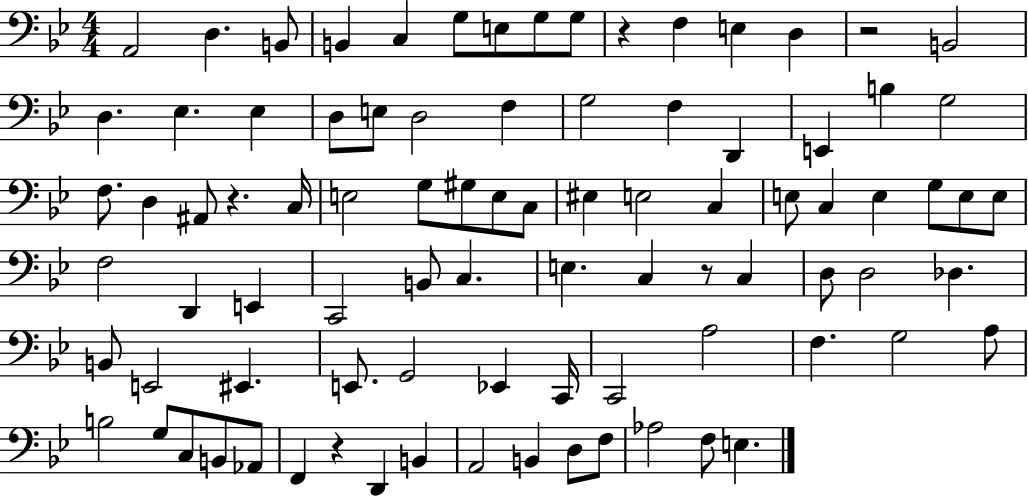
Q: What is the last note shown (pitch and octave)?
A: E3